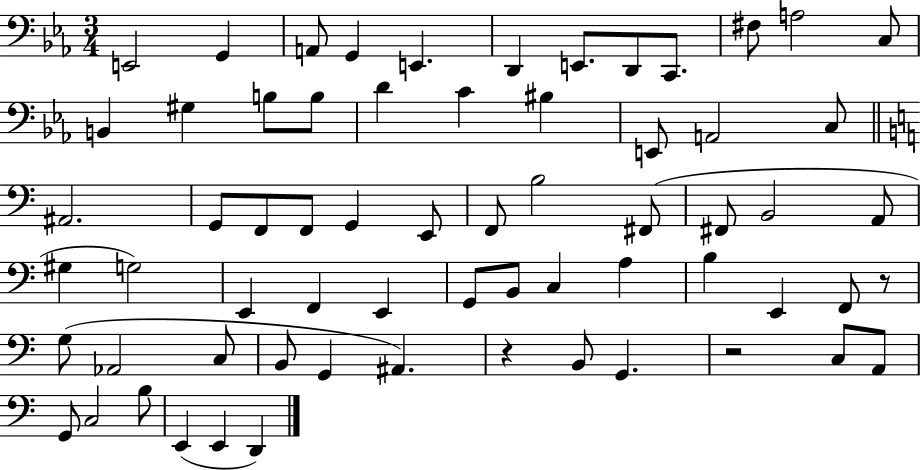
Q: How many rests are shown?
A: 3